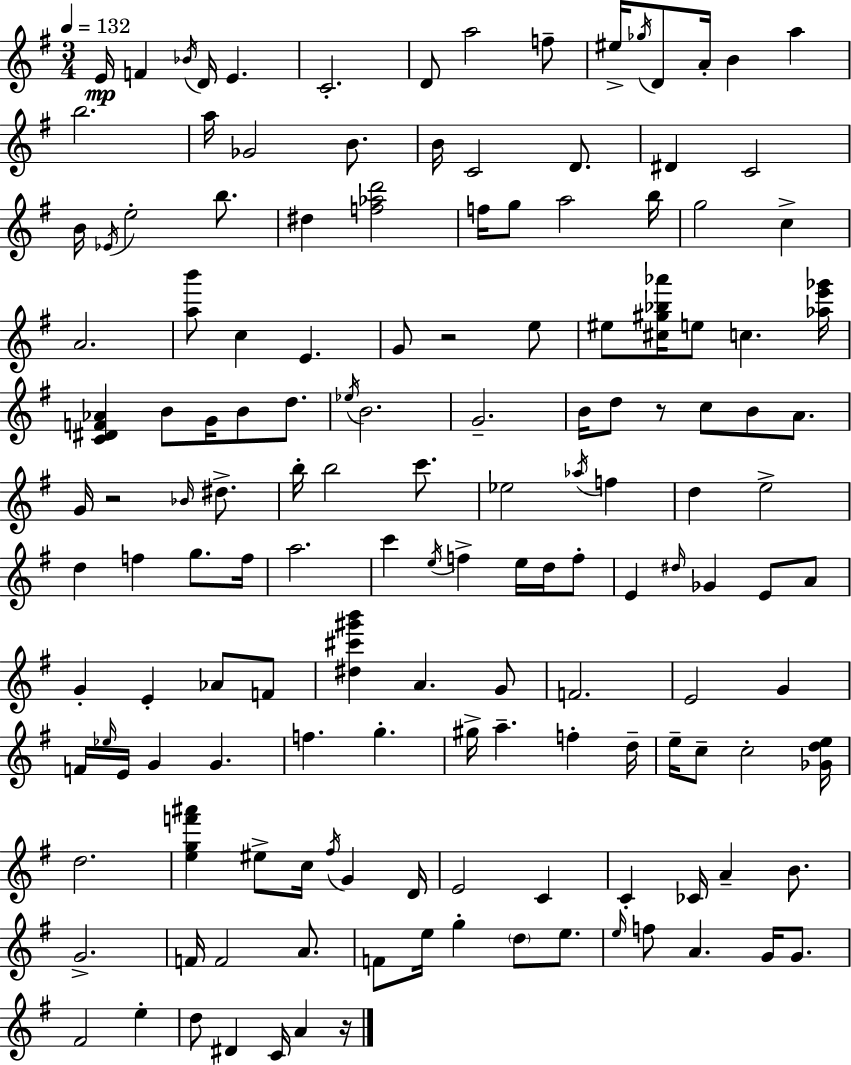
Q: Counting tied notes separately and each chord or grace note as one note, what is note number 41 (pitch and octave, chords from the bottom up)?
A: G4